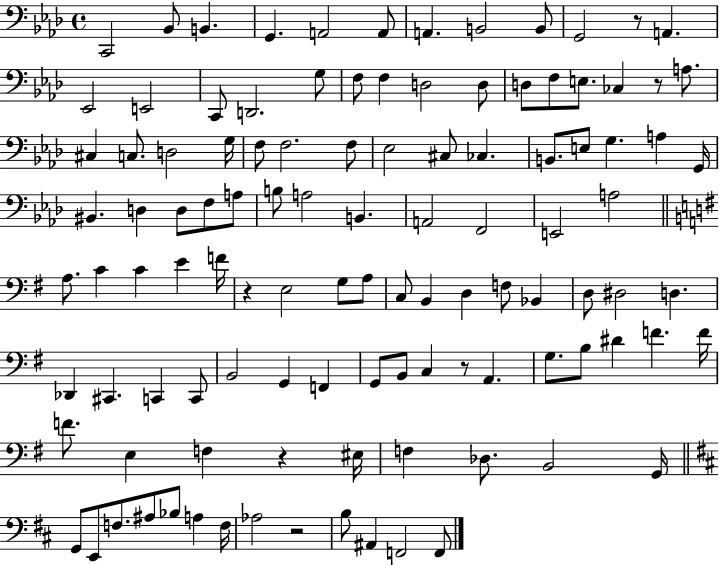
X:1
T:
M:C
L:1/8
K:Ab clef=bass
C,,4 B,, =B,,3 | G,,3 =A,,4 =A,, | =A,,3 =B,,4 =B,, | G,,4 z =A,,3 |
E,,4 =E,,4 | C,, =D,,6 G, | F, F,2 =D,4 =D, | =D, F, =E,3/2 _C,2 z =A,3/2 |
^C,2 =C,3/2 =D,4 G,/2 | F, F,6 F, | E,4 ^C, _C,3 | =B,,3/2 =E, G,3 =A,2 G,,/2 |
^B,,3 =D,2 =D, F, =A, | =B, =A,4 =B,,3 | =A,,4 F,,4 | =E,,4 =A,4 ||
K:G clef=bass
A,3/2 C2 C2 E2 =F/2 | z2 E,4 G, A, | C, B,,2 D,2 =F, _B,,2 | D, ^D,4 =D,3 |
_D,,2 ^C,,3 =C,,2 =C,, | B,,4 G,,2 =F,,2 | G,, B,, C,2 z A,,3 | G,3/2 B, ^D2 =F3 =F/2 |
=F3/2 E,2 =F,2 z2 ^E,/2 | =F,2 _D,3/2 B,,4 G,,/2 ||
K:D clef=bass
G,, E,, =F,3/2 ^A, _B, =A,2 =F,/2 | _A,4 z4 | B, ^A,,2 =F,,4 =F,, |]